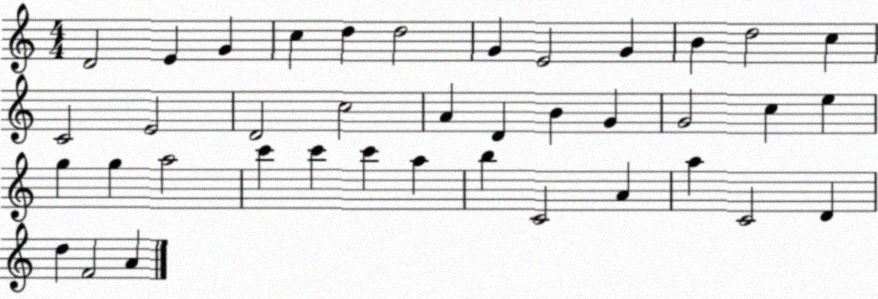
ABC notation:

X:1
T:
M:4/4
L:1/8
K:C
D4 E2 G2 | c2 d2 d4 | G2 E4 G2 | B2 d4 c2 |
C4 E4 | D4 c4 | A2 D2 B2 G2 | G4 c2 e2 |
g2 g2 a4 | c'2 c'2 c'2 a2 | b2 C4 A2 | a2 C4 D2 |
d2 F4 A2 |]